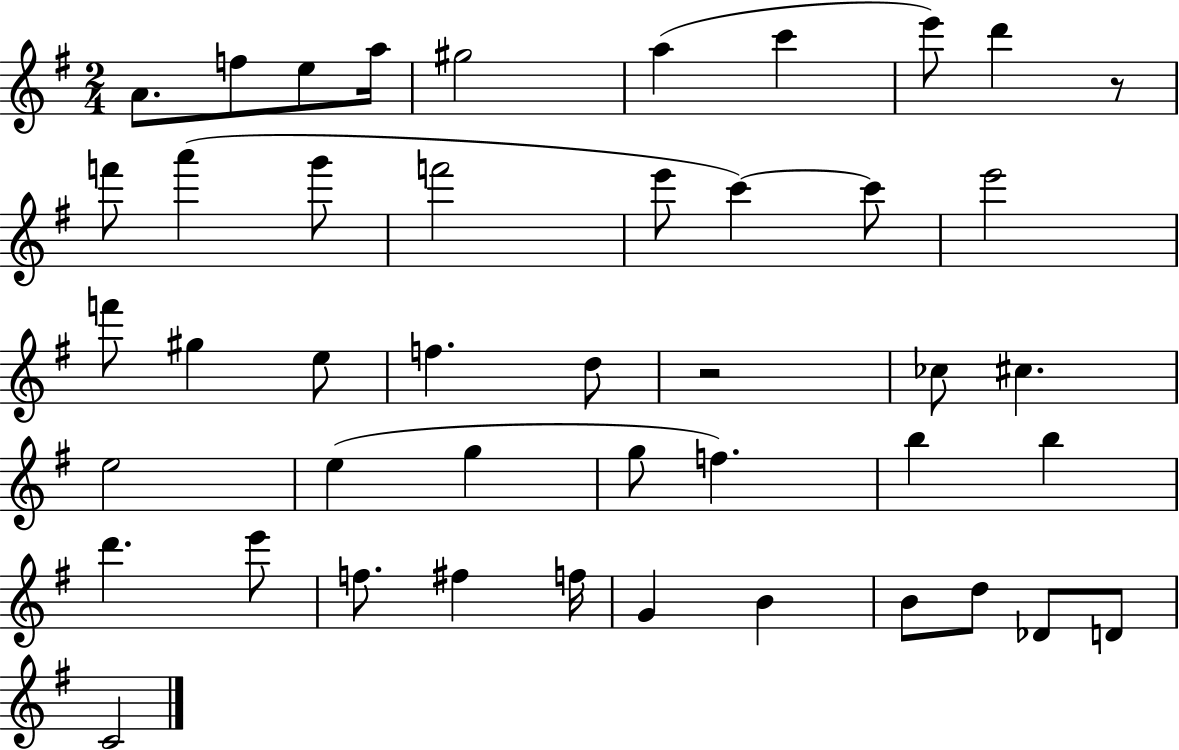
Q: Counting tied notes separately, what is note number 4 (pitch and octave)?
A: A5